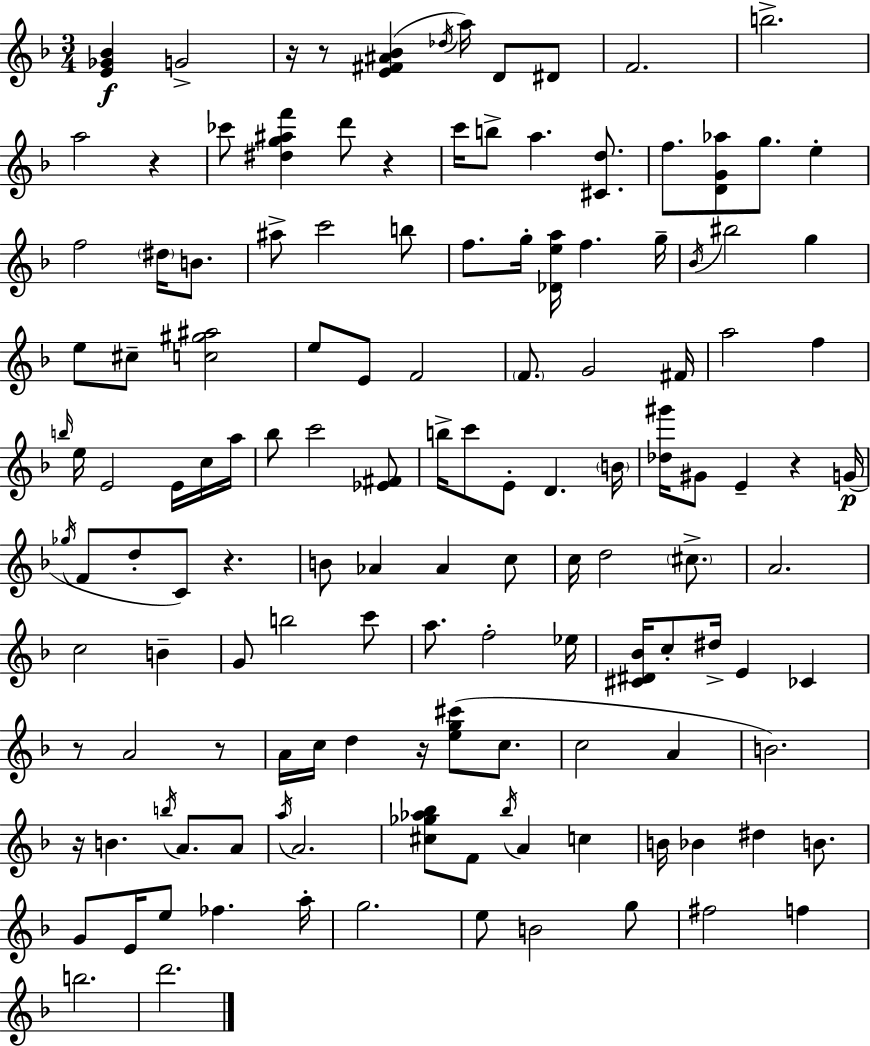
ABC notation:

X:1
T:
M:3/4
L:1/8
K:Dm
!f![E_GB]2 !accent!=G4 | z/2 z ([E^F^AB]2 {/_d/2} =a/2) =D ^D | F6 | !accent!=b6 |
a4 z2 | _c' [^dg^af']2 =d' z2 | c'/2 !accent!=b a3 [^Cd]3/2 | f3/2 [DG_a] g3/2 .e2 |
f4 ^d/2 =B3/2 | !accent!^a c'4 =b | f3/2 .g/2 [_Dea]/2 f3 !tenuto!g/2 | {/B/2} ^b4 g2 |
e !tenuto!^c [=c^g^a]4 | e E F4 | F3/2 G4 ^F/2 | a4 f2 |
{=b/2} e/2 E4 E/2 c/2 a/2 | b c'4 [_E^F] | !accent!=b/2 c' .E D3 =B/2 | [_d^g']/2 ^G !tenuto!E2 z2 (!p!=G/2 |
{/_g/2} F .d C) z3 | =B _A2 _A2 c | c/2 d4 !accent!^c3/2 | A6 |
c4 !tenuto!=B2 | G =b4 c' | a3/2 .f4 _e/2 | [^C^DB]/2 .=c !accent!^d/2 E2 _C2 |
z A4 z | A/2 c/2 d2 z/2 ([eg^c'] =c3/2 | c4 A2 | =B6) |
z/2 =B3 {/=b/2} A3/2 A | {/a/2} A6 | [^c_g_ab] F {/b/2} =A2 =c2 | =B/2 _B2 ^d2 =B3/2 |
G E/2 e _f3 .a/2 | g6 | e =B4 g | ^f4 =f2 |
=b6 | d'6 |]